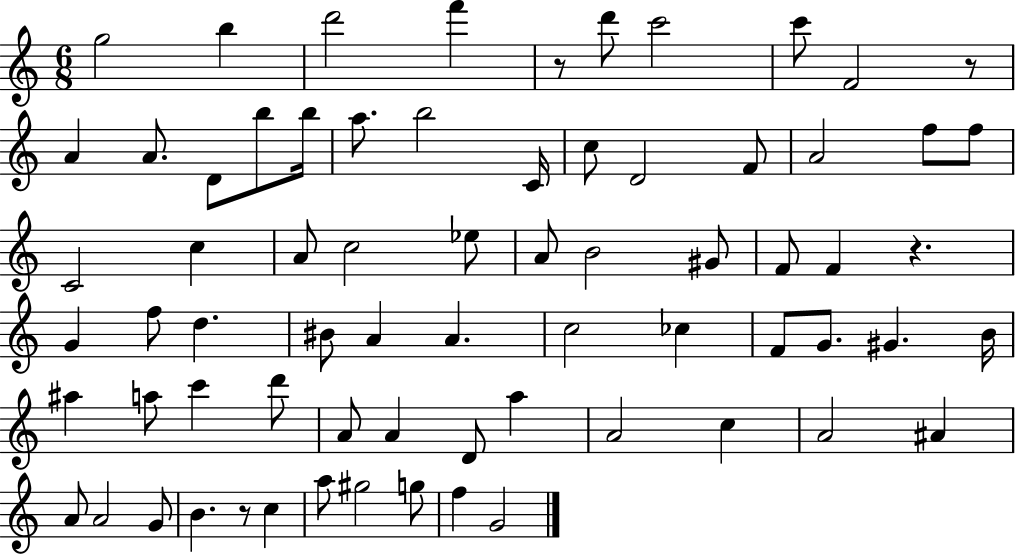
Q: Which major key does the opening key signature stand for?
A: C major